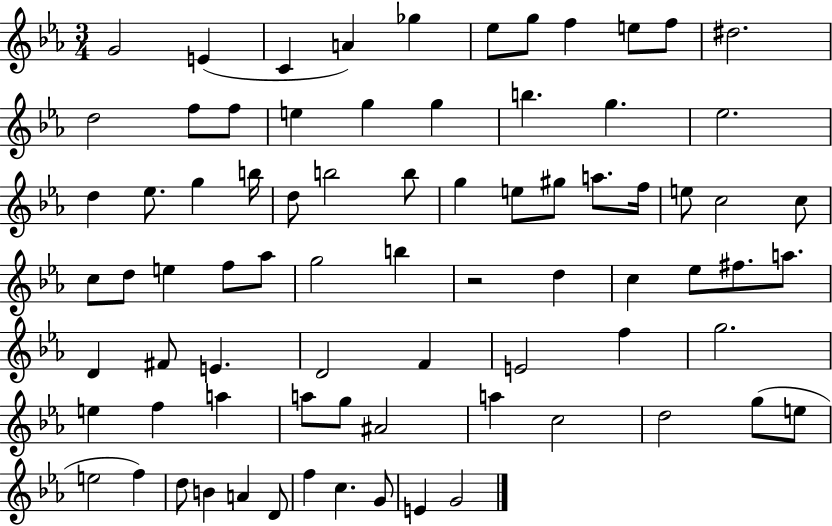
{
  \clef treble
  \numericTimeSignature
  \time 3/4
  \key ees \major
  g'2 e'4( | c'4 a'4) ges''4 | ees''8 g''8 f''4 e''8 f''8 | dis''2. | \break d''2 f''8 f''8 | e''4 g''4 g''4 | b''4. g''4. | ees''2. | \break d''4 ees''8. g''4 b''16 | d''8 b''2 b''8 | g''4 e''8 gis''8 a''8. f''16 | e''8 c''2 c''8 | \break c''8 d''8 e''4 f''8 aes''8 | g''2 b''4 | r2 d''4 | c''4 ees''8 fis''8. a''8. | \break d'4 fis'8 e'4. | d'2 f'4 | e'2 f''4 | g''2. | \break e''4 f''4 a''4 | a''8 g''8 ais'2 | a''4 c''2 | d''2 g''8( e''8 | \break e''2 f''4) | d''8 b'4 a'4 d'8 | f''4 c''4. g'8 | e'4 g'2 | \break \bar "|."
}